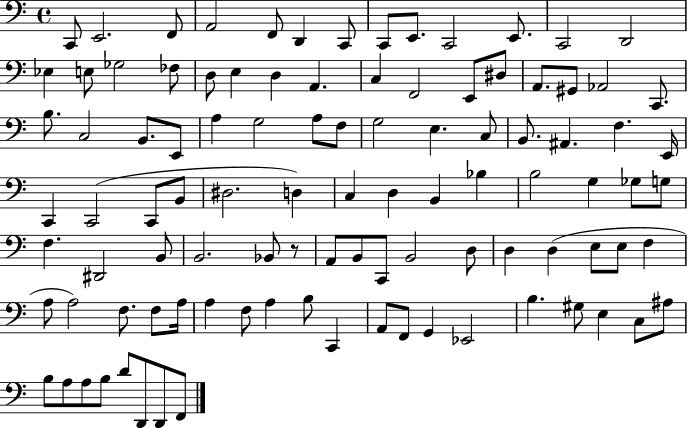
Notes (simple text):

C2/e E2/h. F2/e A2/h F2/e D2/q C2/e C2/e E2/e. C2/h E2/e. C2/h D2/h Eb3/q E3/e Gb3/h Fb3/e D3/e E3/q D3/q A2/q. C3/q F2/h E2/e D#3/e A2/e. G#2/e Ab2/h C2/e. B3/e. C3/h B2/e. E2/e A3/q G3/h A3/e F3/e G3/h E3/q. C3/e B2/e. A#2/q. F3/q. E2/s C2/q C2/h C2/e B2/e D#3/h. D3/q C3/q D3/q B2/q Bb3/q B3/h G3/q Gb3/e G3/e F3/q. D#2/h B2/e B2/h. Bb2/e R/e A2/e B2/e C2/e B2/h D3/e D3/q D3/q E3/e E3/e F3/q A3/e A3/h F3/e. F3/e A3/s A3/q F3/e A3/q B3/e C2/q A2/e F2/e G2/q Eb2/h B3/q. G#3/e E3/q C3/e A#3/e B3/e A3/e A3/e B3/e D4/e D2/e D2/e F2/e